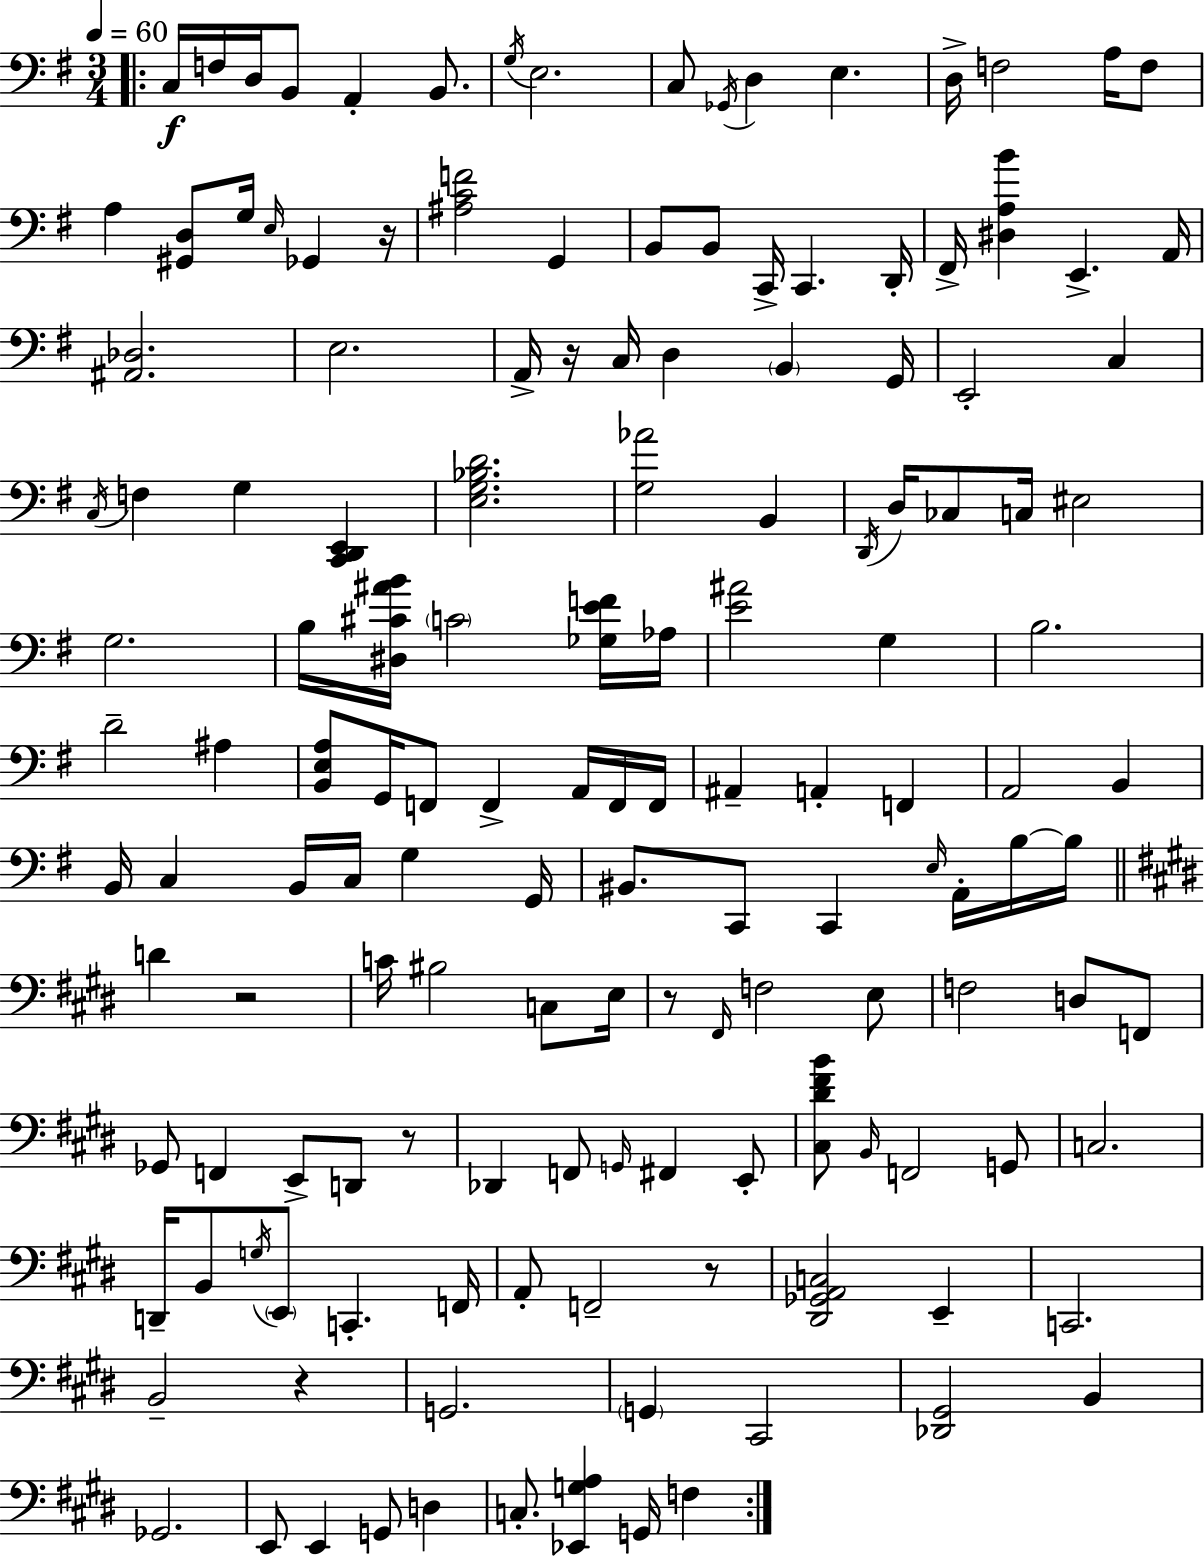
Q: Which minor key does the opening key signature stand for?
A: E minor